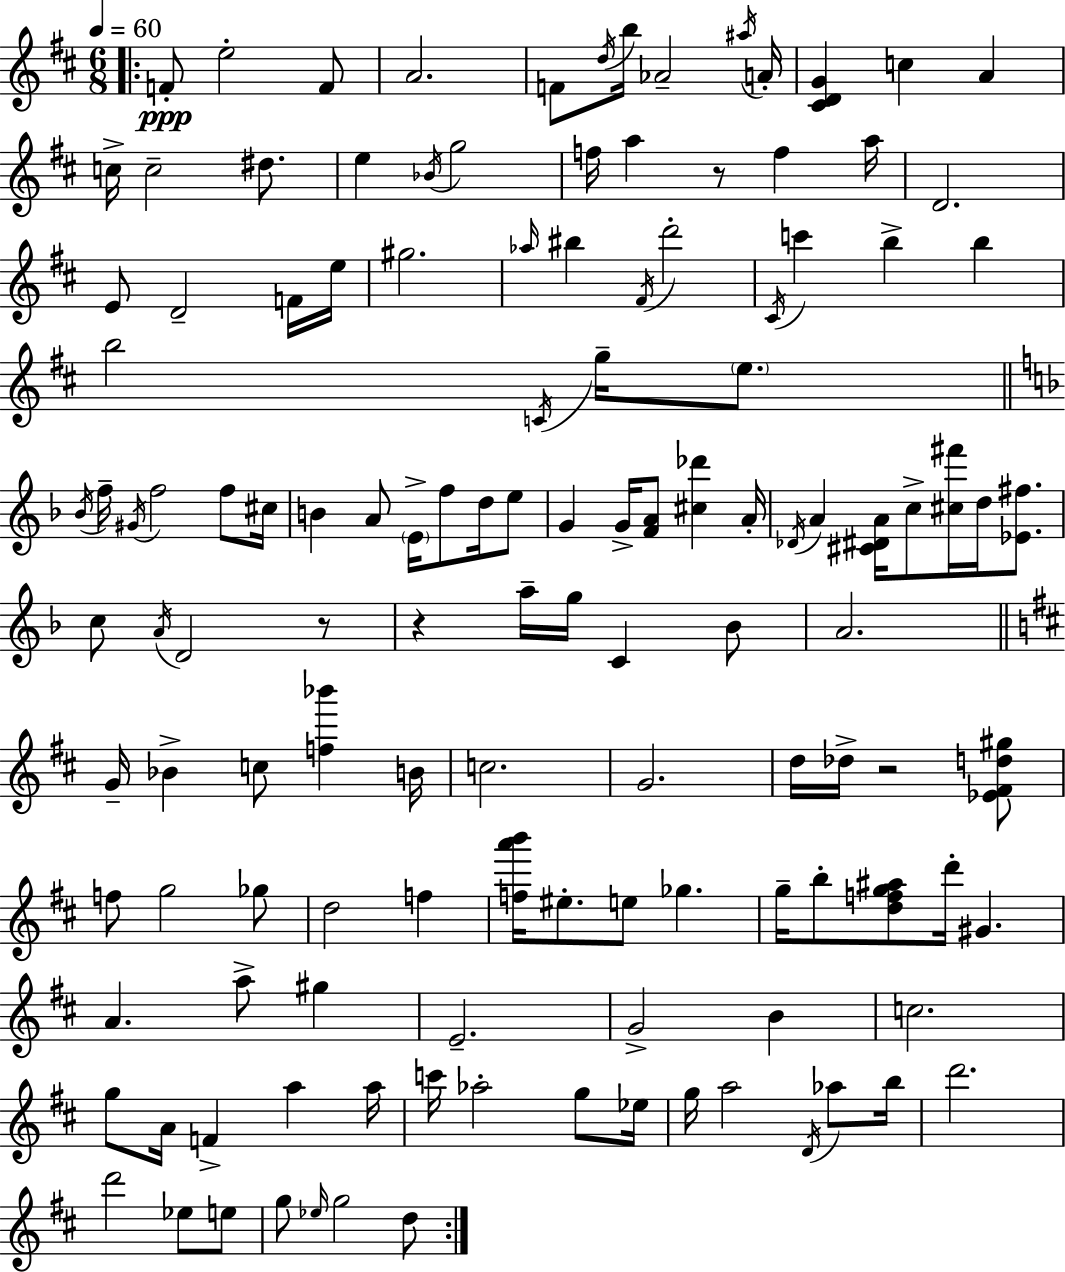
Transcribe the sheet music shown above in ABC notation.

X:1
T:
M:6/8
L:1/8
Q:1/4=60
K:D
|: !ppp!.=F .e4 =F | A6 | =F {/d/2} b/2 !tenuto!_A4 {/^a/2} .=A/2 | [CDG]2 =c2 A2 |
!accent!=c/2 !tenuto!=c4 ^d3/2 | e2 {/_B/2} g4 | =f/2 a2 z =f2 a/2 | D6 |
E !tenuto!D4 =F/2 e/2 | ^g6 | {_a/2} ^b2 {/F/2} .d'4 | {/C/2} =c'2 !accent!b2 b2 |
b4 {/=C/2} !tenuto!g/2 e3/2 ||
K:F
{/B/2} !tenuto!f/2 {/^G/2} f4 f ^c/2 | =B2 A !accent!E/2 f d/2 e | G2 !accent!G/2 [FA] [^c_d']2 .A/2 | {/_D/2} A2 [^C^DA]/2 !accent!=c [^c^f']/2 =d/2 [_E^f]3/2 |
c {/A/2} D4 z | z2 !tenuto!a/2 g/2 C2 B | A6 ||
K:Bm
!tenuto!G/2 !accent!_B2 =c [=f_b']2 =B/2 | =c6 | G6 | d/2 !accent!_d/2 z4 [_EF=d^g] |
=f g4 _g | d4 =f2 | [=fa'b']/2 .^e3/2 =e _g3 | !tenuto!g/2 .b [d=fg^a] .d'/2 ^G3 |
A3 !accent!a ^g2 | !tenuto!E6 | !accent!G4 B2 | =c6 |
g A/2 !accent!=F2 a2 a/2 | =c'/2 ._a4 g _e/2 | g/2 a4 {/D/2} _a b/2 | d'6 |
d'4 _e =e | g {_e/2} g4 d :|